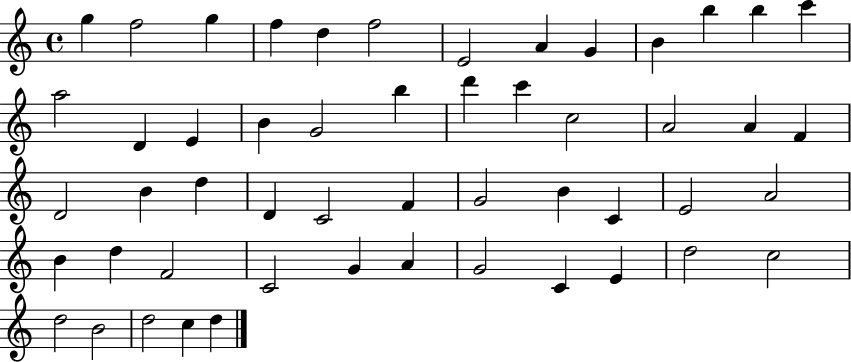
X:1
T:
M:C
L:1/8
K:C
g2 f4 g2 | f2 d2 f4 | E4 A2 G2 | B2 b2 b2 c'2 |
a4 D2 E2 | B2 G4 b2 | d'2 c'2 c4 | A4 A2 F2 |
D4 B2 d2 | D2 C4 F2 | G4 B2 C2 | E4 A4 |
B2 d2 F4 | C4 G2 A2 | G4 C2 E2 | d4 c4 |
d4 B4 | d4 c2 d2 |]